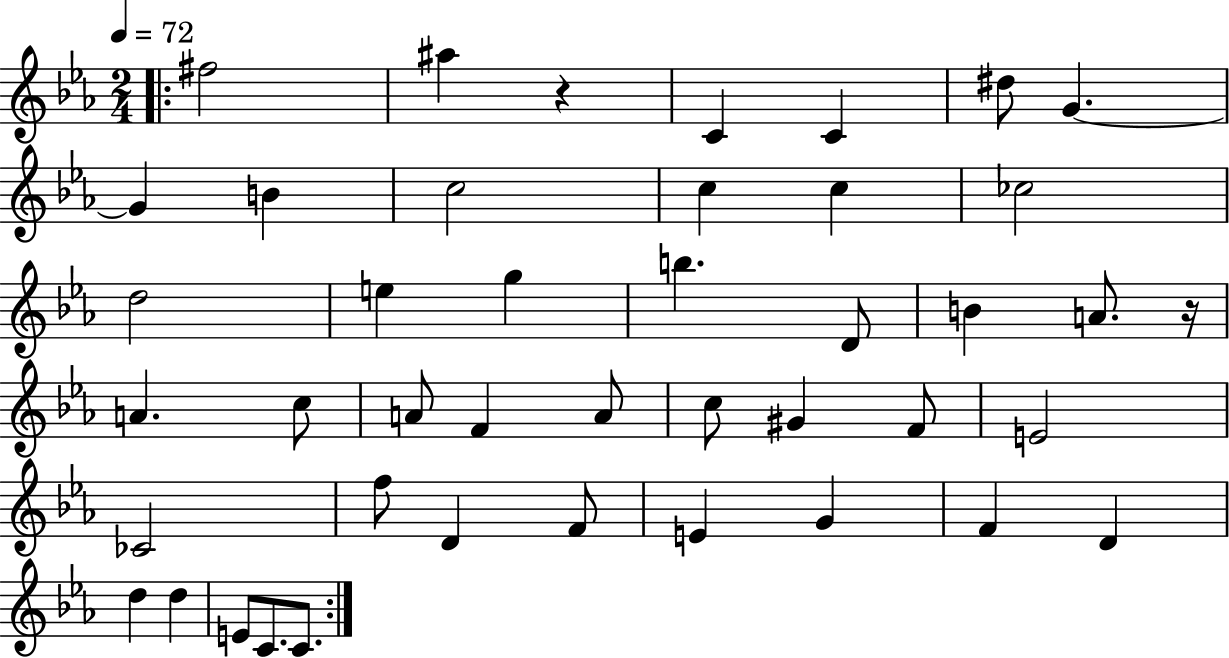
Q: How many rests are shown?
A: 2